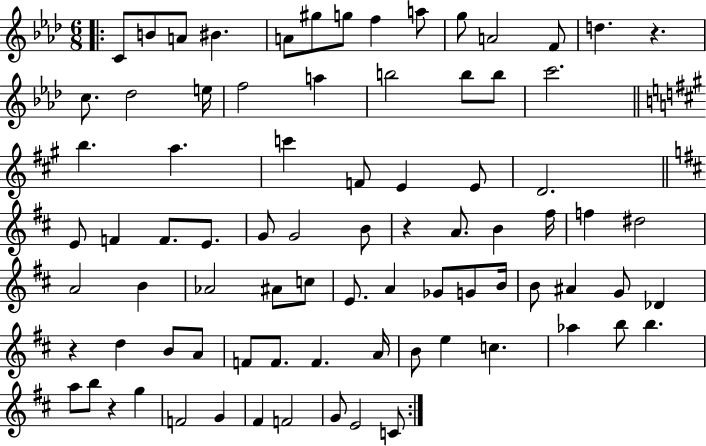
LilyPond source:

{
  \clef treble
  \numericTimeSignature
  \time 6/8
  \key aes \major
  \repeat volta 2 { \bar ".|:" c'8 b'8 a'8 bis'4. | a'8 gis''8 g''8 f''4 a''8 | g''8 a'2 f'8 | d''4. r4. | \break c''8. des''2 e''16 | f''2 a''4 | b''2 b''8 b''8 | c'''2. | \break \bar "||" \break \key a \major b''4. a''4. | c'''4 f'8 e'4 e'8 | d'2. | \bar "||" \break \key d \major e'8 f'4 f'8. e'8. | g'8 g'2 b'8 | r4 a'8. b'4 fis''16 | f''4 dis''2 | \break a'2 b'4 | aes'2 ais'8 c''8 | e'8. a'4 ges'8 g'8 b'16 | b'8 ais'4 g'8 des'4 | \break r4 d''4 b'8 a'8 | f'8 f'8. f'4. a'16 | b'8 e''4 c''4. | aes''4 b''8 b''4. | \break a''8 b''8 r4 g''4 | f'2 g'4 | fis'4 f'2 | g'8 e'2 c'8 | \break }
}